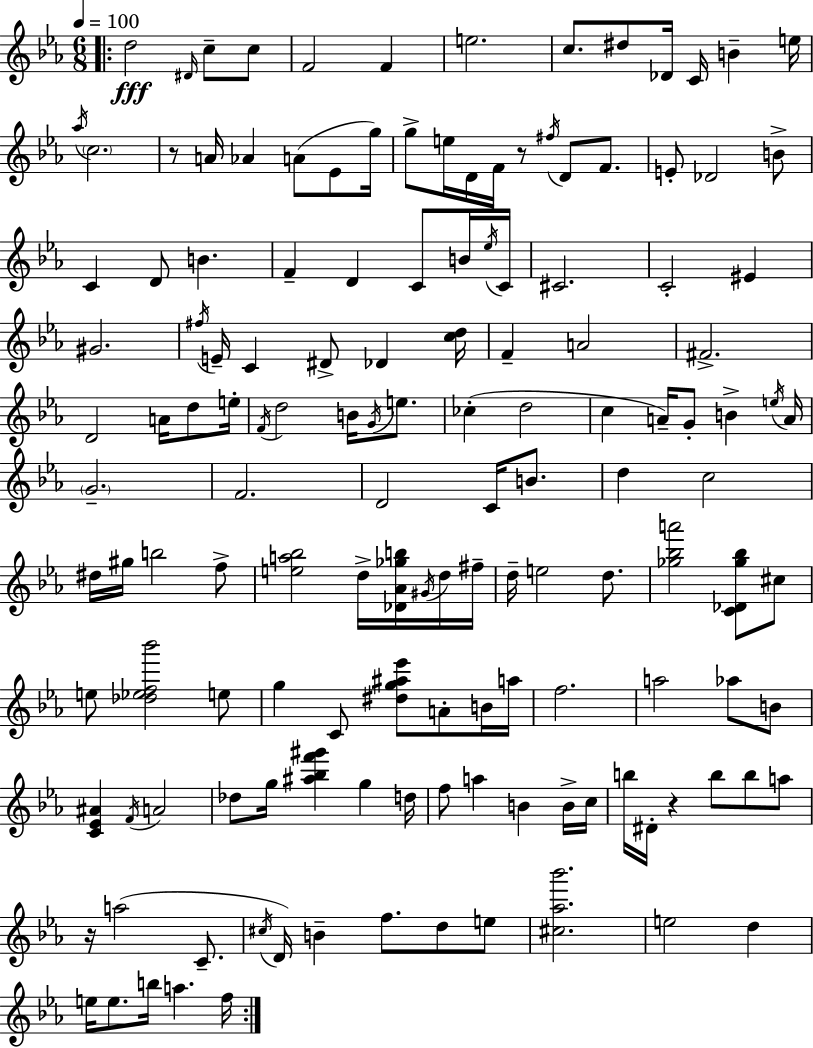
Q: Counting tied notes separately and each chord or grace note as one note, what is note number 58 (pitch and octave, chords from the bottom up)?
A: D5